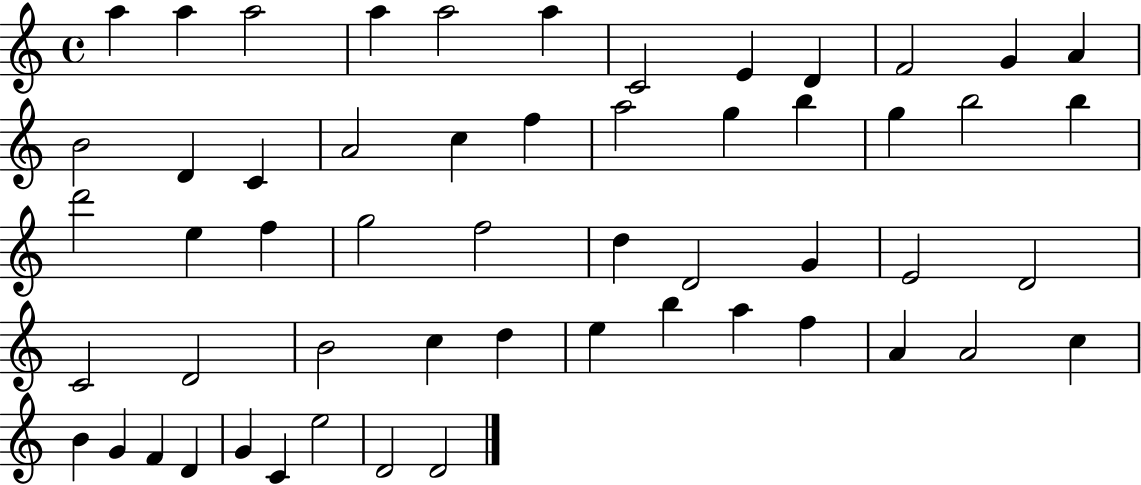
{
  \clef treble
  \time 4/4
  \defaultTimeSignature
  \key c \major
  a''4 a''4 a''2 | a''4 a''2 a''4 | c'2 e'4 d'4 | f'2 g'4 a'4 | \break b'2 d'4 c'4 | a'2 c''4 f''4 | a''2 g''4 b''4 | g''4 b''2 b''4 | \break d'''2 e''4 f''4 | g''2 f''2 | d''4 d'2 g'4 | e'2 d'2 | \break c'2 d'2 | b'2 c''4 d''4 | e''4 b''4 a''4 f''4 | a'4 a'2 c''4 | \break b'4 g'4 f'4 d'4 | g'4 c'4 e''2 | d'2 d'2 | \bar "|."
}